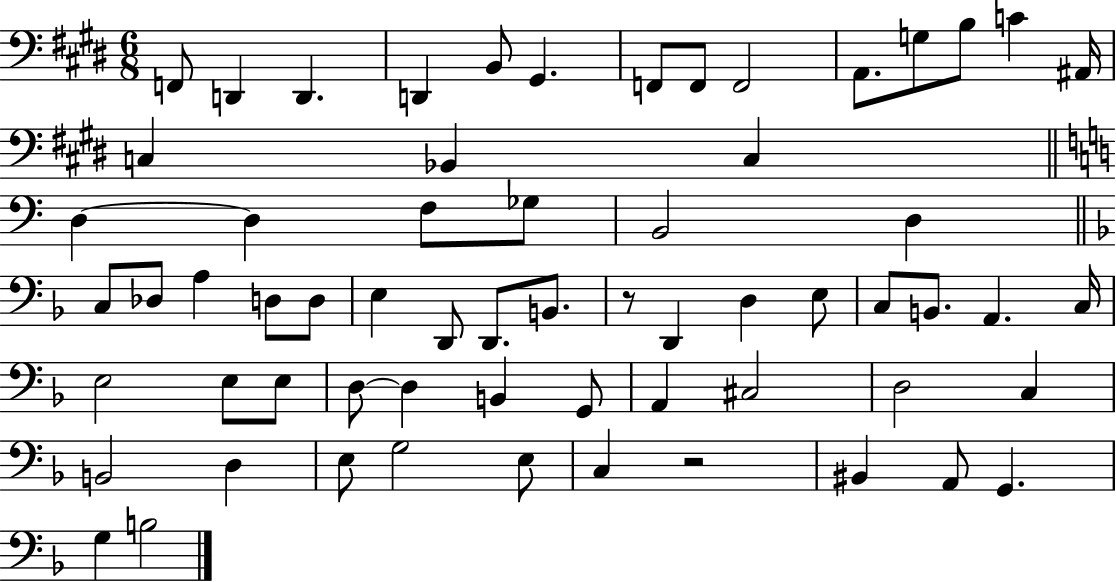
X:1
T:
M:6/8
L:1/8
K:E clef=bass
=F,, =D,,2 =D,,3 | =D,,2 B,, G,,3 | =F,, =F,, =F,,4 | A,,3/2 =G, B, =C2 ^A,,/2 |
=C,2 _B,,2 =C,2 ||
K:Am clef=bass
D,2- D,2 F, _G, | B,,4 D,2 ||
K:Dm clef=bass
C, _D, A,2 =D, =D, | E,2 D,, D,,3/2 =B,,3/2 | z D,,2 D,2 E, | C, =B,,3/2 A,,3 C,/2 |
E,4 E, E, | D,- D,2 =B,,2 G,, | A,,2 ^C,4 | D,4 C,2 |
=B,,4 D,2 | E, G,4 E, | C,2 z4 | ^B,,2 A,, G,,3 |
G,2 =B,4 |]